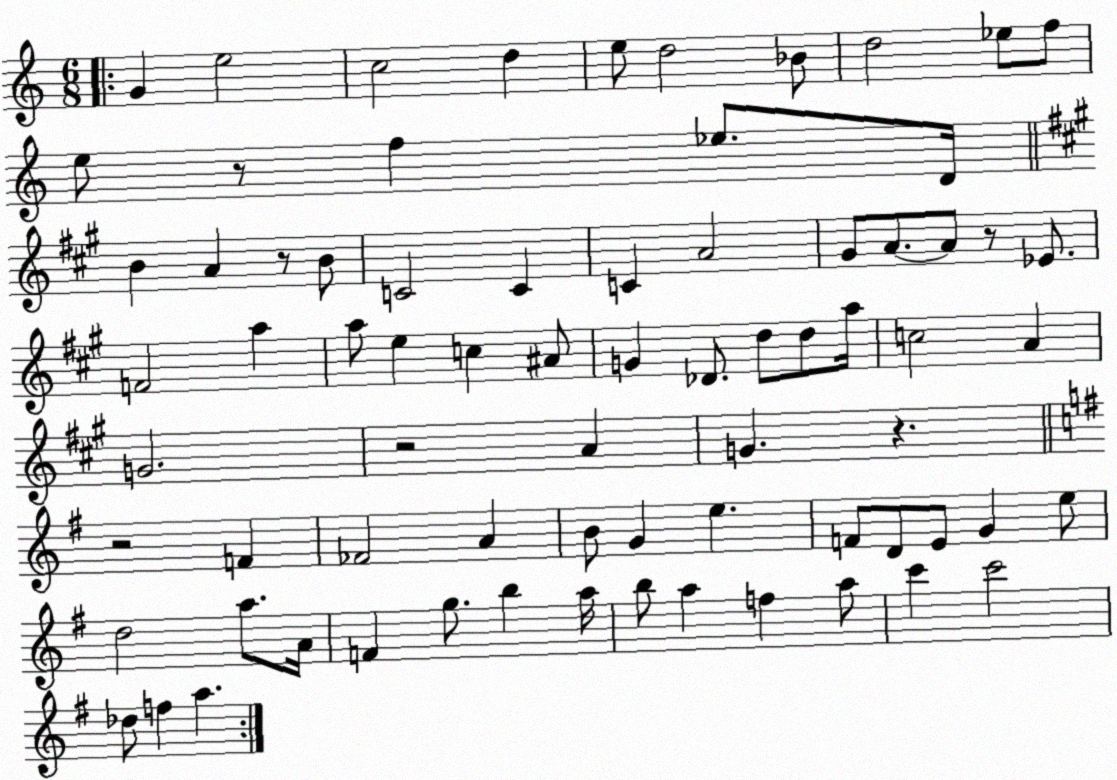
X:1
T:
M:6/8
L:1/8
K:C
|: G2 e4 | c4 d2 | e d4 _B | d4 _e f |
e z f2 _e3/2 D/2 ||
K:A
B2 A2 z B | =C4 =C2 | =C2 A4 | G A3/2- A z _E3/2 |
=F4 a2 | a e2 =c2 ^A | =G2 _D3/2 =d =d a/2 | =c4 A2 |
=G6 | z4 A2 | =G3 z3 ||
K:G
z4 =F2 | _F4 A2 | B G2 e3 | =F D E G2 e |
d4 a3/2 A/2 | =F2 g3/2 b2 a/2 | b a2 =f2 a | c'2 c'4 |
_d =f2 a3 :|